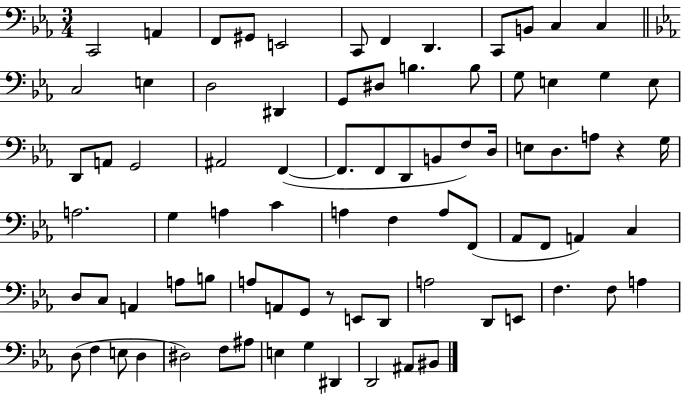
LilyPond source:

{
  \clef bass
  \numericTimeSignature
  \time 3/4
  \key ees \major
  c,2 a,4 | f,8 gis,8 e,2 | c,8 f,4 d,4. | c,8 b,8 c4 c4 | \break \bar "||" \break \key ees \major c2 e4 | d2 dis,4 | g,8 dis8 b4. b8 | g8 e4 g4 e8 | \break d,8 a,8 g,2 | ais,2 f,4~( | f,8. f,8 d,8 b,8 f8) d16 | e8 d8. a8 r4 g16 | \break a2. | g4 a4 c'4 | a4 f4 a8 f,8( | aes,8 f,8 a,4) c4 | \break d8 c8 a,4 a8 b8 | a8 a,8 g,8 r8 e,8 d,8 | a2 d,8 e,8 | f4. f8 a4 | \break d8( f4 e8 d4 | dis2) f8 ais8 | e4 g4 dis,4 | d,2 ais,8 bis,8 | \break \bar "|."
}